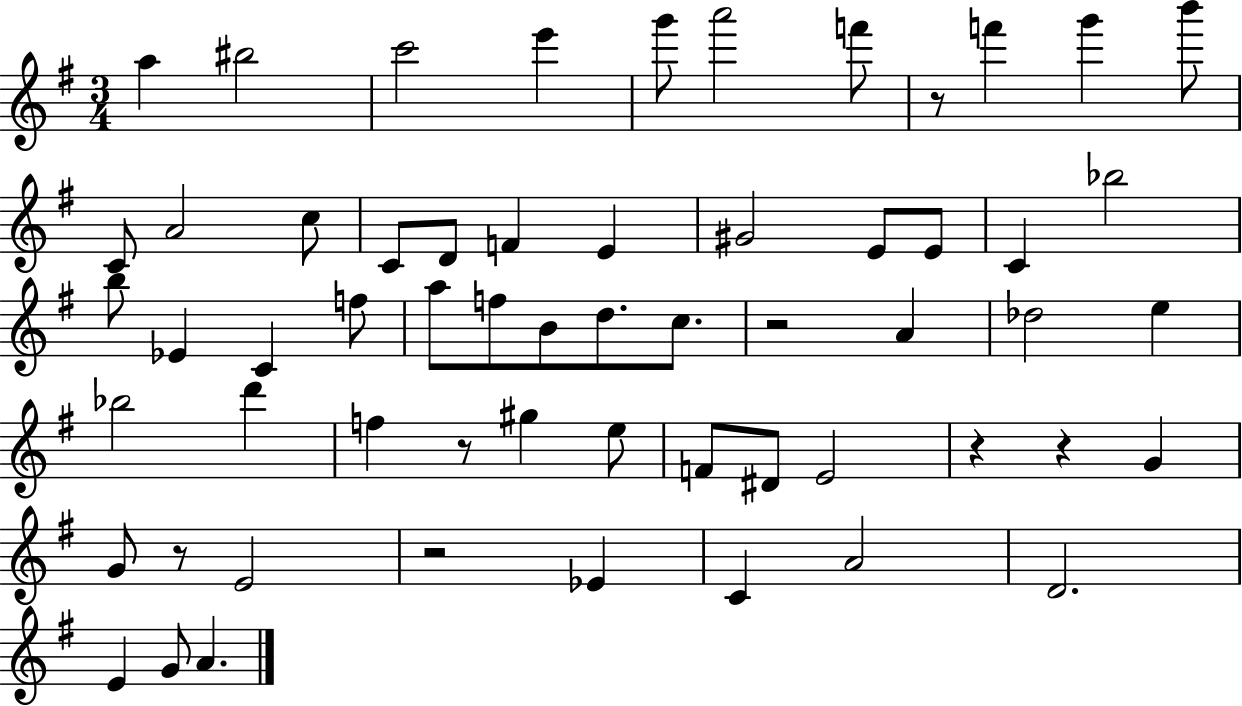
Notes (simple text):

A5/q B#5/h C6/h E6/q G6/e A6/h F6/e R/e F6/q G6/q B6/e C4/e A4/h C5/e C4/e D4/e F4/q E4/q G#4/h E4/e E4/e C4/q Bb5/h B5/e Eb4/q C4/q F5/e A5/e F5/e B4/e D5/e. C5/e. R/h A4/q Db5/h E5/q Bb5/h D6/q F5/q R/e G#5/q E5/e F4/e D#4/e E4/h R/q R/q G4/q G4/e R/e E4/h R/h Eb4/q C4/q A4/h D4/h. E4/q G4/e A4/q.